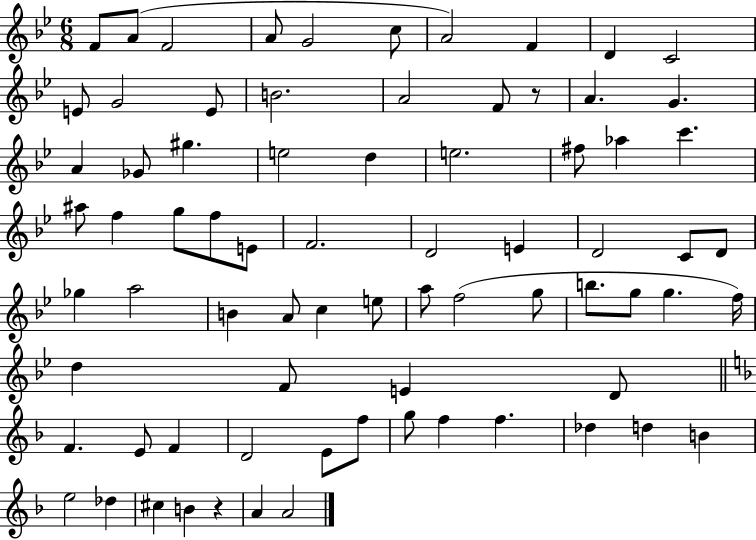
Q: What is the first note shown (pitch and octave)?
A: F4